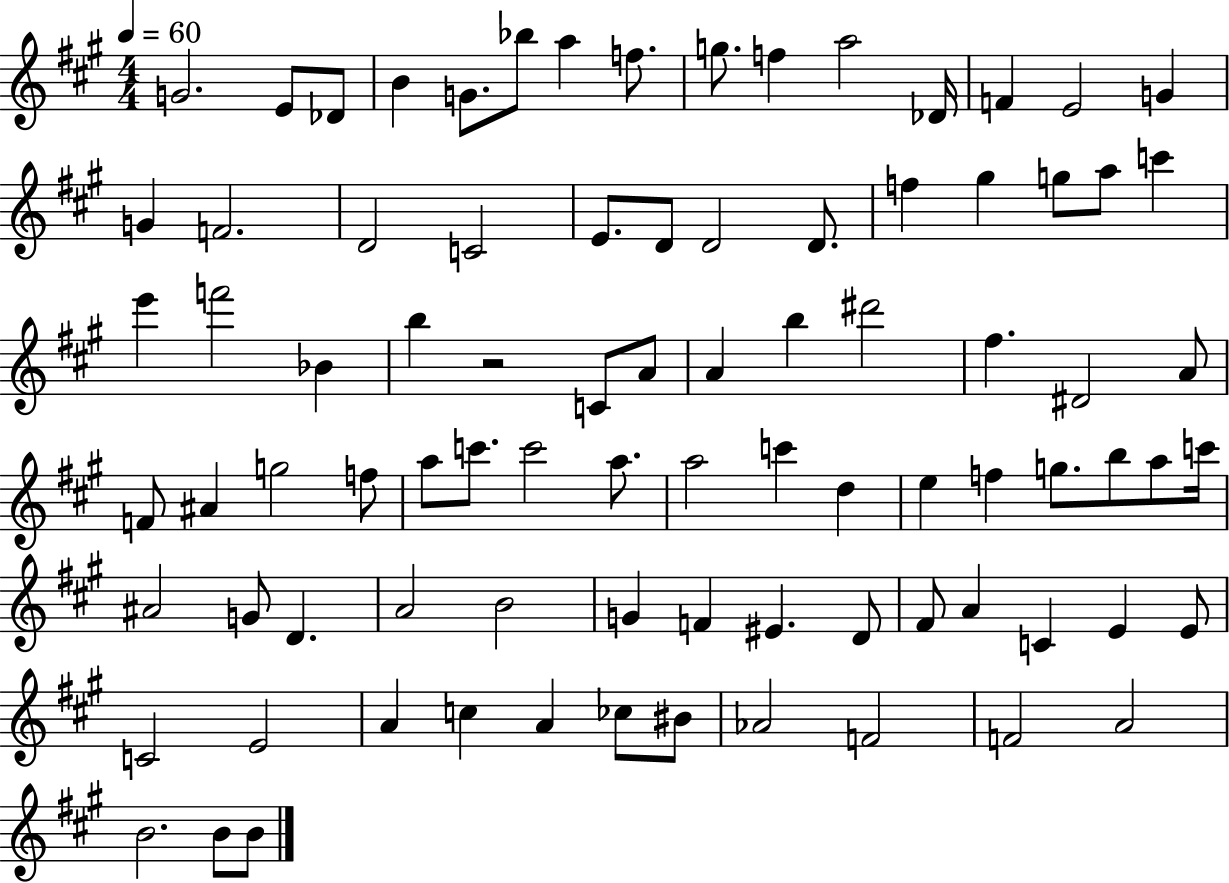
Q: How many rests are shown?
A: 1